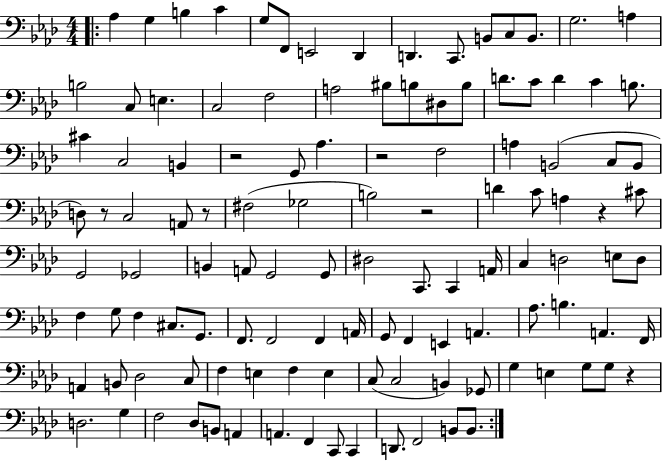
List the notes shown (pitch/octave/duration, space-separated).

Ab3/q G3/q B3/q C4/q G3/e F2/e E2/h Db2/q D2/q. C2/e. B2/e C3/e B2/e. G3/h. A3/q B3/h C3/e E3/q. C3/h F3/h A3/h B#3/e B3/e D#3/e B3/e D4/e. C4/e D4/q C4/q B3/e. C#4/q C3/h B2/q R/h G2/e Ab3/q. R/h F3/h A3/q B2/h C3/e B2/e D3/e R/e C3/h A2/e R/e F#3/h Gb3/h B3/h R/h D4/q C4/e A3/q R/q C#4/e G2/h Gb2/h B2/q A2/e G2/h G2/e D#3/h C2/e. C2/q A2/s C3/q D3/h E3/e D3/e F3/q G3/e F3/q C#3/e. G2/e. F2/e. F2/h F2/q A2/s G2/e F2/q E2/q A2/q. Ab3/e. B3/q. A2/q. F2/s A2/q B2/e Db3/h C3/e F3/q E3/q F3/q E3/q C3/e C3/h B2/q Gb2/e G3/q E3/q G3/e G3/e R/q D3/h. G3/q F3/h Db3/e B2/e A2/q A2/q. F2/q C2/e C2/q D2/e. F2/h B2/e B2/e.